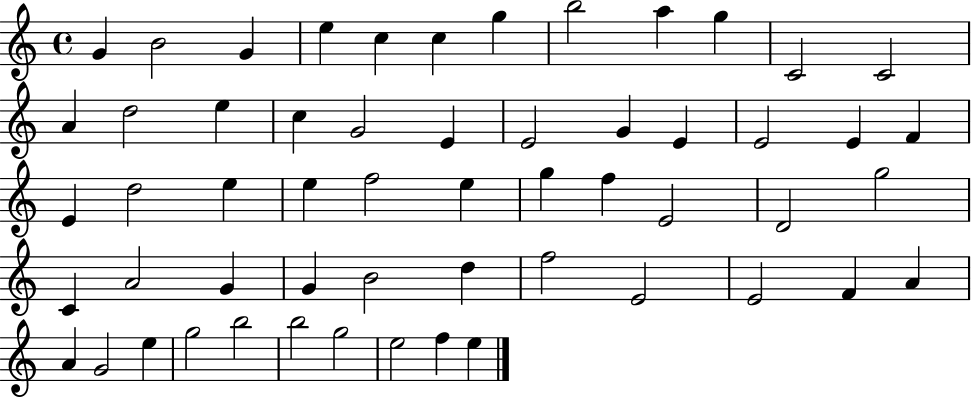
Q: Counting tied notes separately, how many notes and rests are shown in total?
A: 56